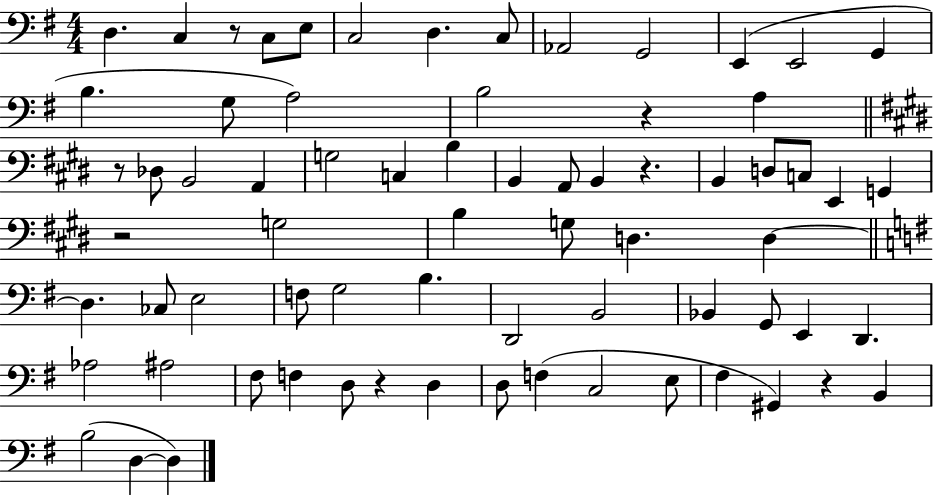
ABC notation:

X:1
T:
M:4/4
L:1/8
K:G clef=bass
D,3 C,2 z C, E, | C,4 D,3 C, | _A,,4 G,,4 | (E,,2 E,,4 G,,2 |
B,3 G, A,4) | B,4 z2 A,2 ||
K:E clef=bass
z _D, B,,4 A,,2 | =G,4 =C,2 B,2 | B,,2 A,, B,,2 z3 | B,,2 =D, =C, E,,2 =G,,2 |
z4 =G,4 | B,2 =G, =D,3 =D,2- ||
K:G clef=bass
D,3 _C, E,4 | =F, G,4 B,3 | D,,4 B,,4 | _B,,2 G,, E,,2 D,,3 |
_A,4 ^A,4 | F, =F,2 D, z2 D,2 | D, (=F,2 C,4 E, | F,2 ^G,,2) z2 B,,2 |
(B,4 D,2- D,2) |]